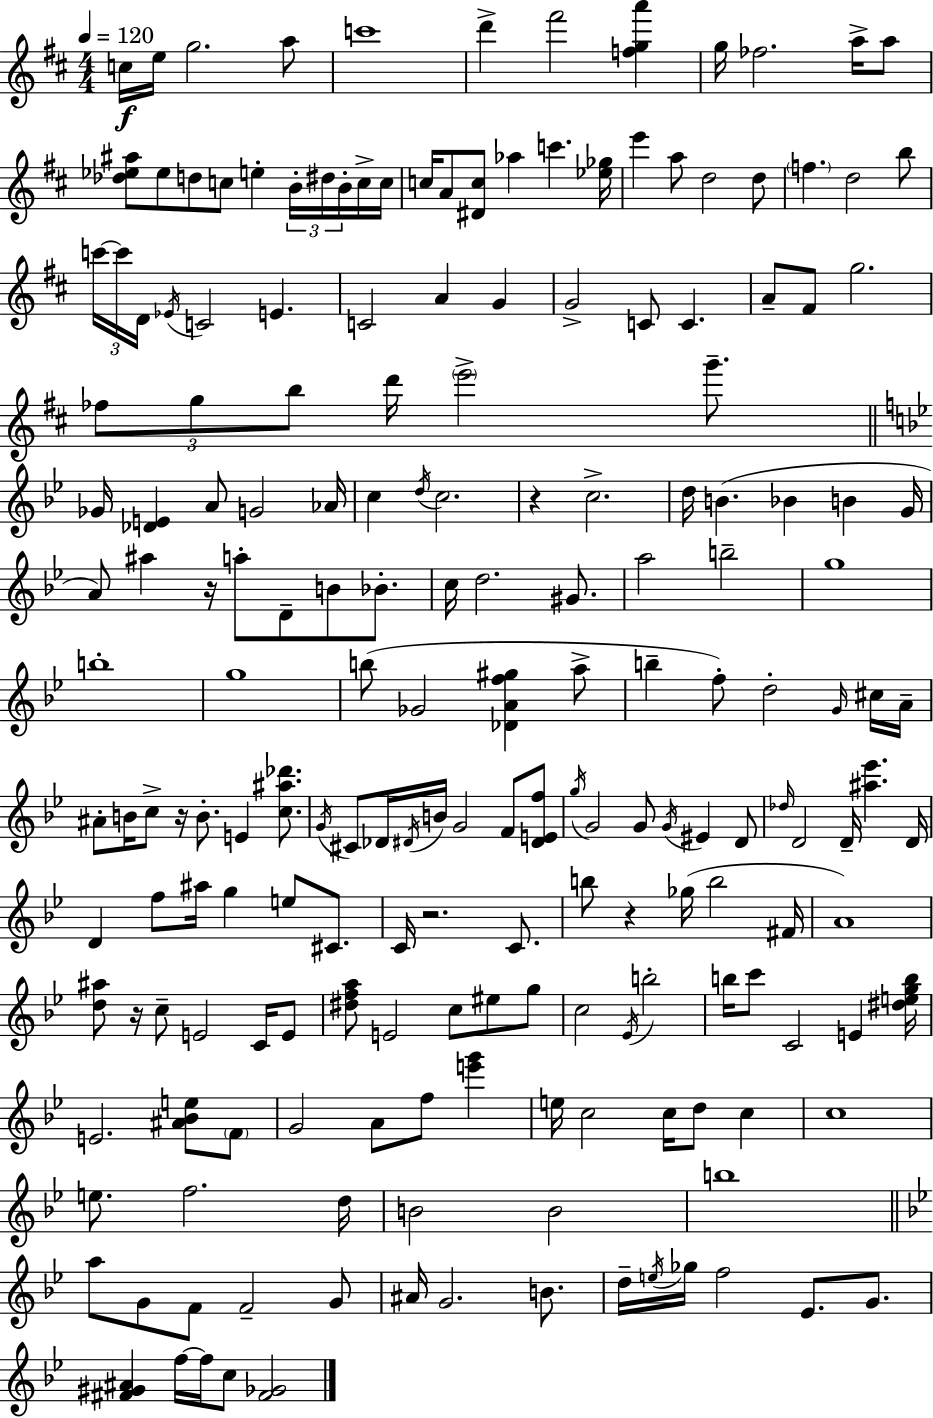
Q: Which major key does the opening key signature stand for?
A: D major